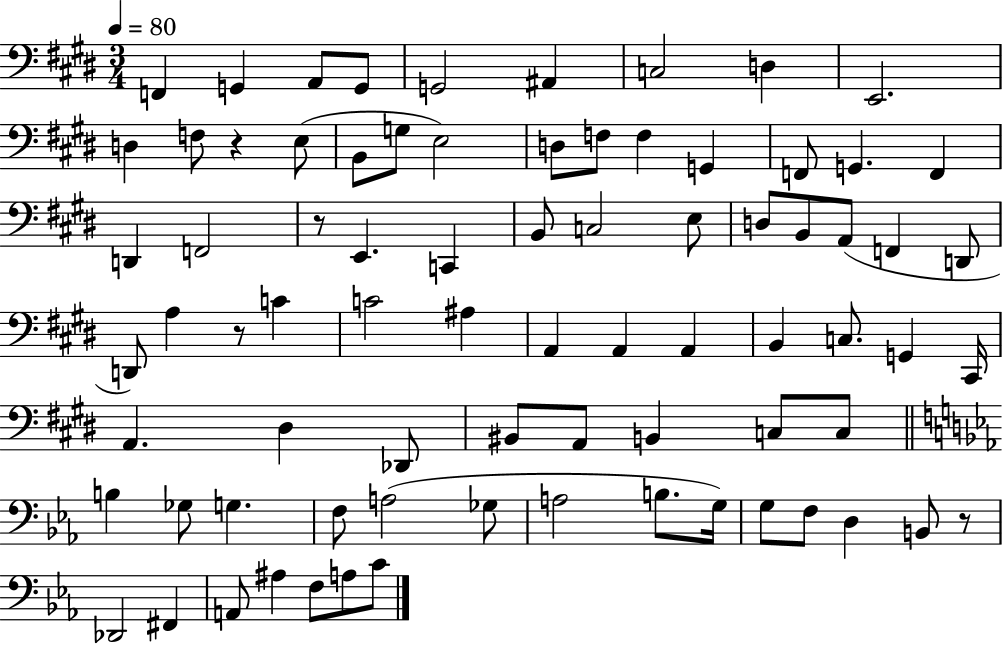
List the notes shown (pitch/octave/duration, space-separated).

F2/q G2/q A2/e G2/e G2/h A#2/q C3/h D3/q E2/h. D3/q F3/e R/q E3/e B2/e G3/e E3/h D3/e F3/e F3/q G2/q F2/e G2/q. F2/q D2/q F2/h R/e E2/q. C2/q B2/e C3/h E3/e D3/e B2/e A2/e F2/q D2/e D2/e A3/q R/e C4/q C4/h A#3/q A2/q A2/q A2/q B2/q C3/e. G2/q C#2/s A2/q. D#3/q Db2/e B#2/e A2/e B2/q C3/e C3/e B3/q Gb3/e G3/q. F3/e A3/h Gb3/e A3/h B3/e. G3/s G3/e F3/e D3/q B2/e R/e Db2/h F#2/q A2/e A#3/q F3/e A3/e C4/e